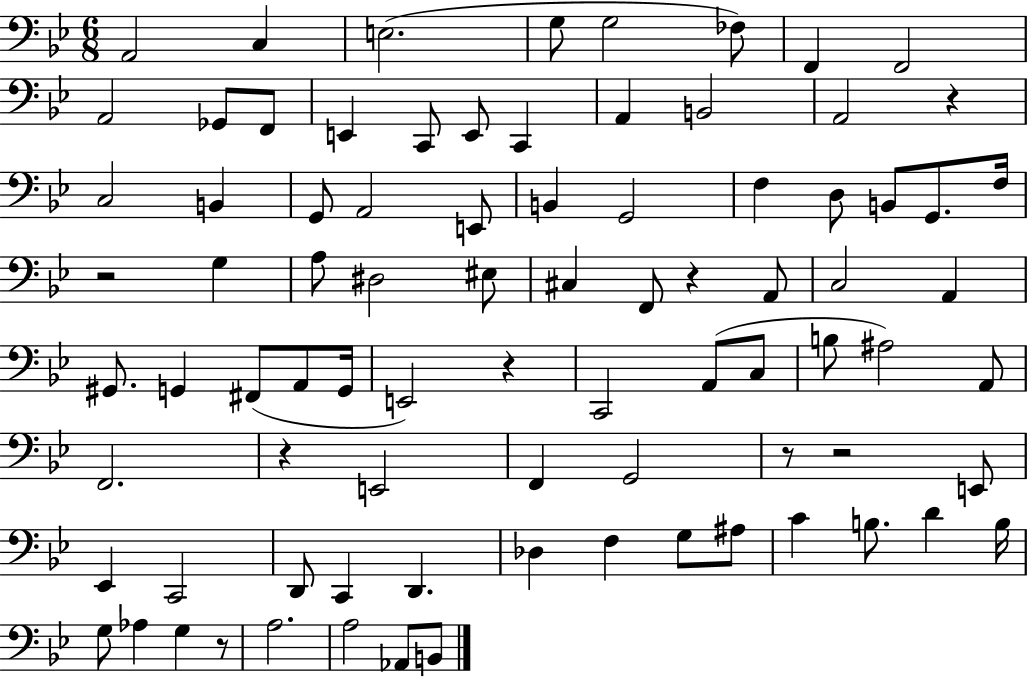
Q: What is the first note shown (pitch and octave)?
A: A2